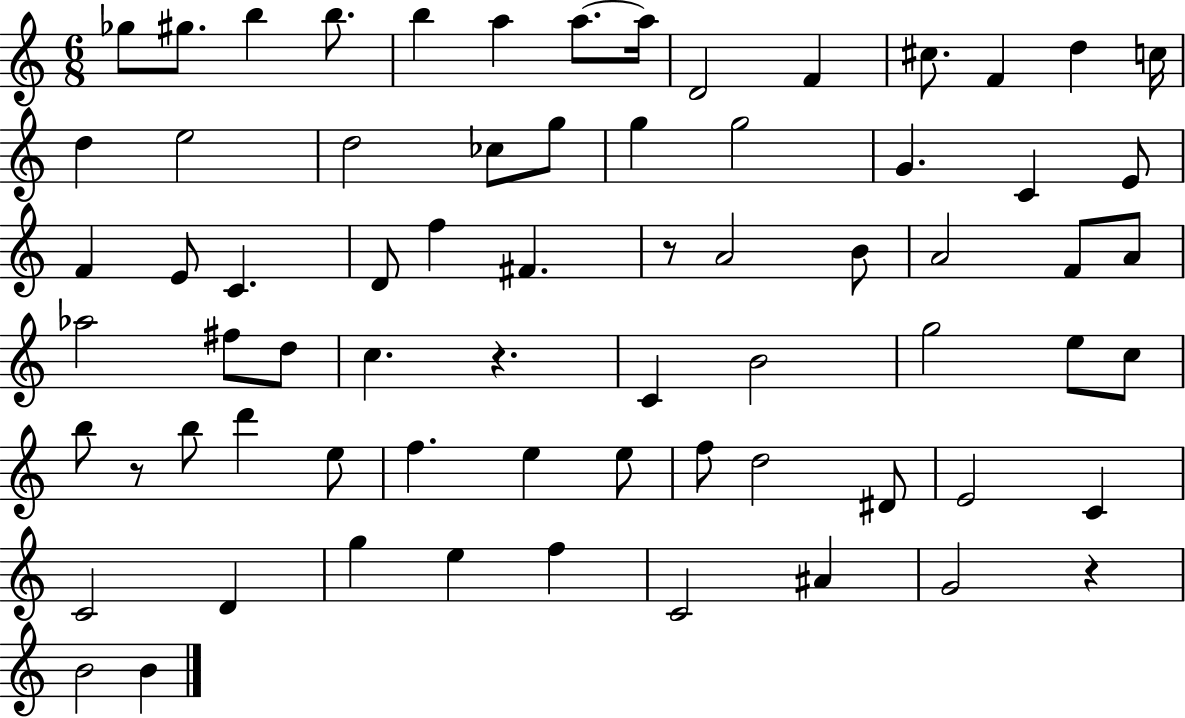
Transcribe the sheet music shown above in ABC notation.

X:1
T:
M:6/8
L:1/8
K:C
_g ^g3/2 b2 b3/2 | b2 a2 a3/2- a/2 | D4 F2 | ^c3/2 F2 d2 =c/2 |
d2 e4 | d4 _c g | g2 g4 | G3 C2 E |
F2 E C3 | D f2 ^F3 | z A4 B | A4 F A |
_a4 ^f d | c3 z3 | C2 B4 | g4 e c |
b z b d'2 e | f3 e2 e | f d4 ^D | E4 C2 |
C4 D2 | g2 e2 f2 | C4 ^A2 | G4 z2 |
B4 B2 |]